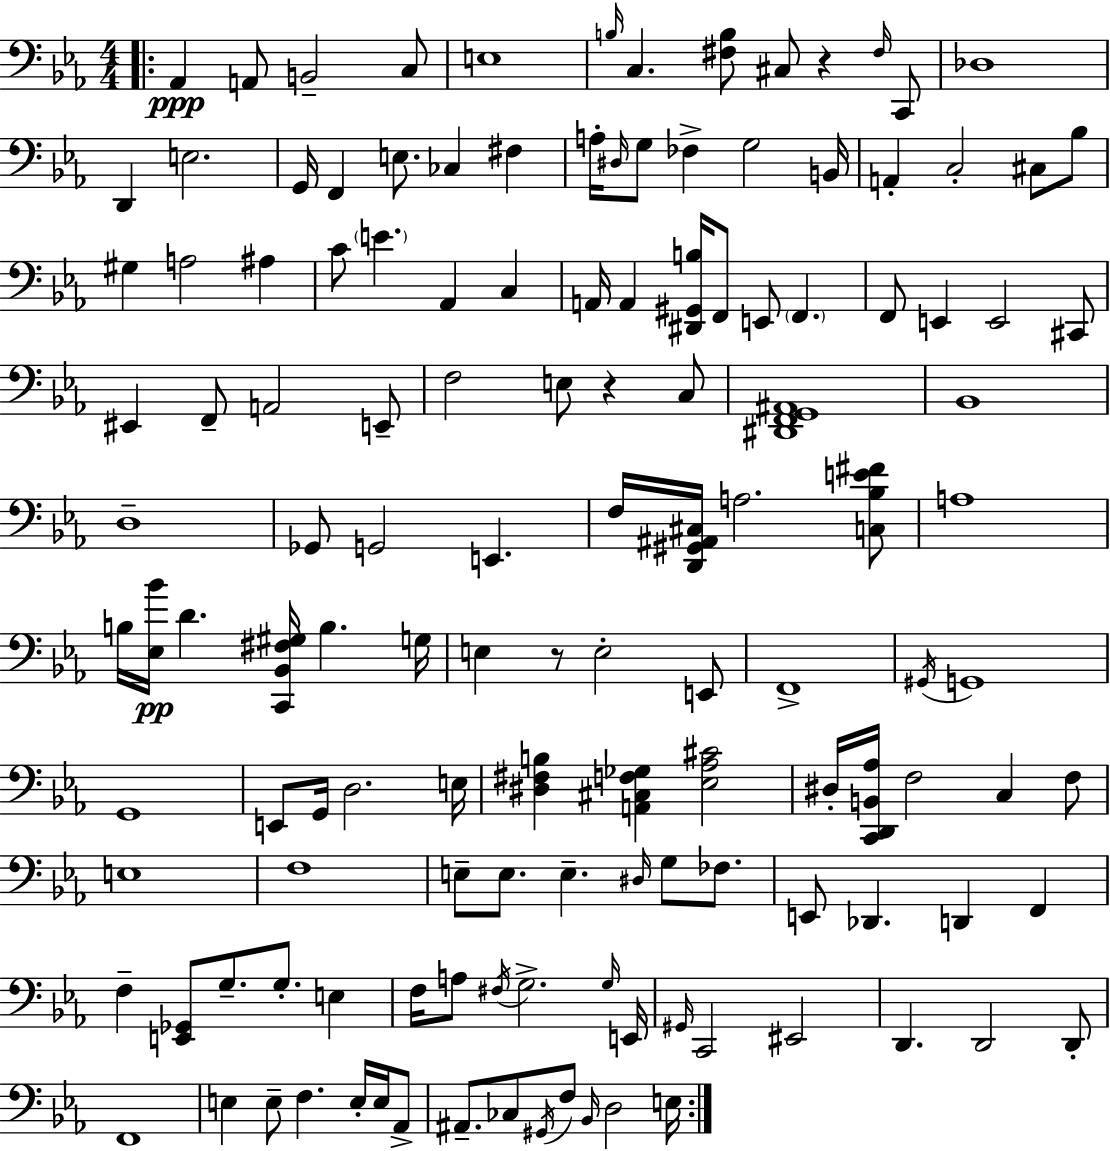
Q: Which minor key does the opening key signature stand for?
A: C minor